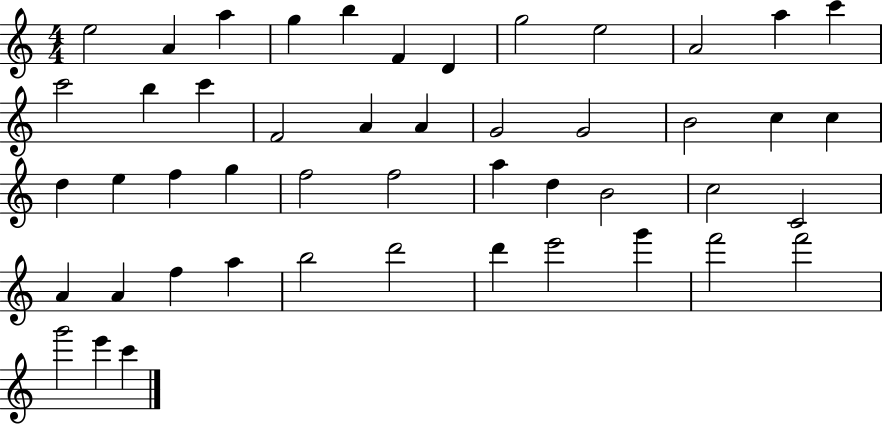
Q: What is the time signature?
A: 4/4